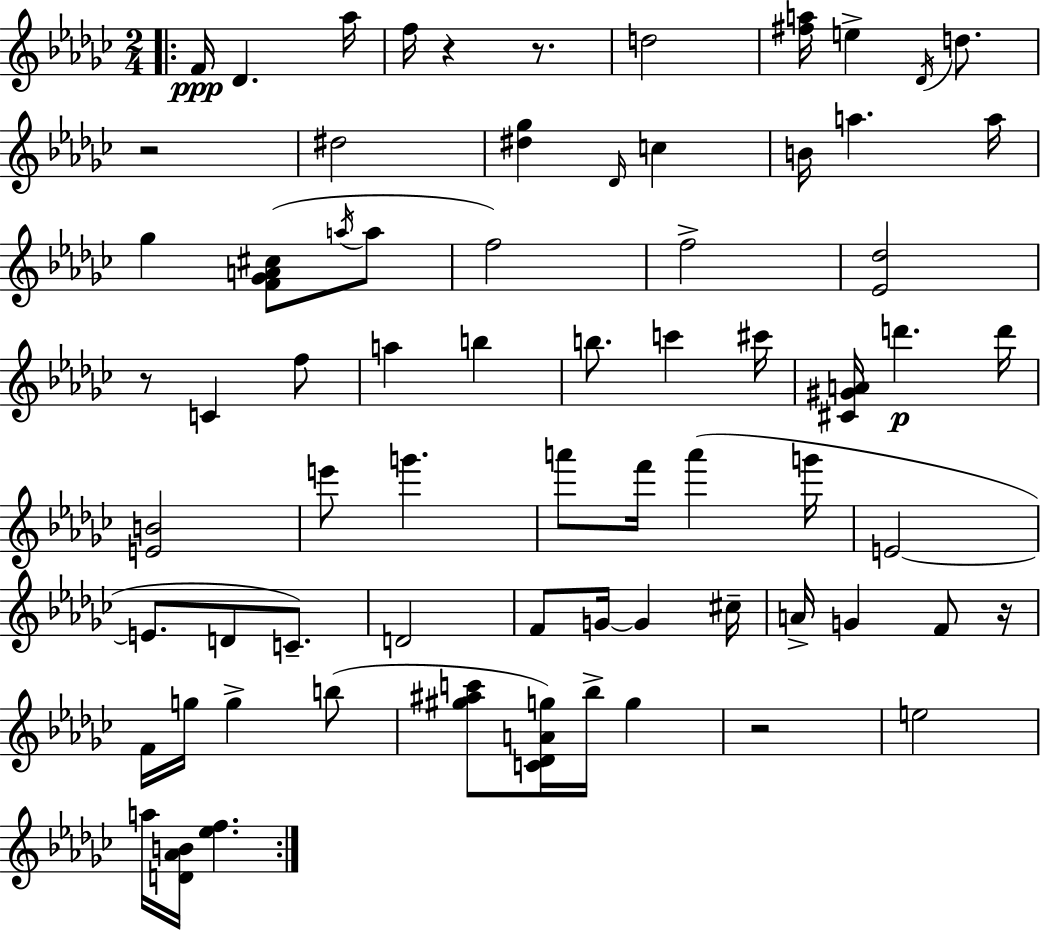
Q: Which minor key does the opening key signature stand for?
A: Eb minor